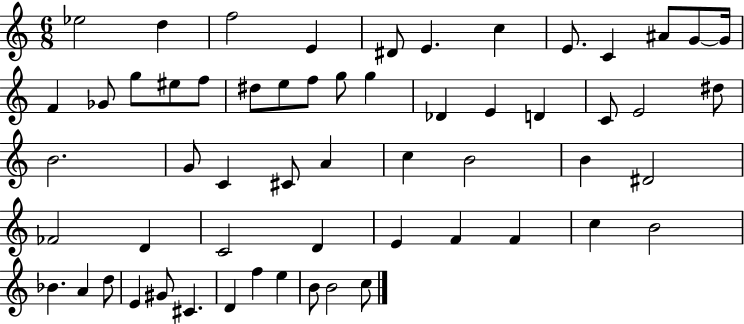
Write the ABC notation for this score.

X:1
T:
M:6/8
L:1/8
K:C
_e4 d2 | f4 E2 | ^D E3 c2 | E3/2 C2 ^A G- G/2 |
F2 _G =g ^e f | ^d e f g g2 | _D2 E2 =D2 | C E4 ^d |
B6 | G C2 ^C A2 | c2 B4 | B2 ^D4 |
_F4 D2 | C4 D2 | E2 F2 F2 | c2 B4 |
_B3 A2 d | E2 ^G ^C3 | D2 f2 e2 | B B4 c |]